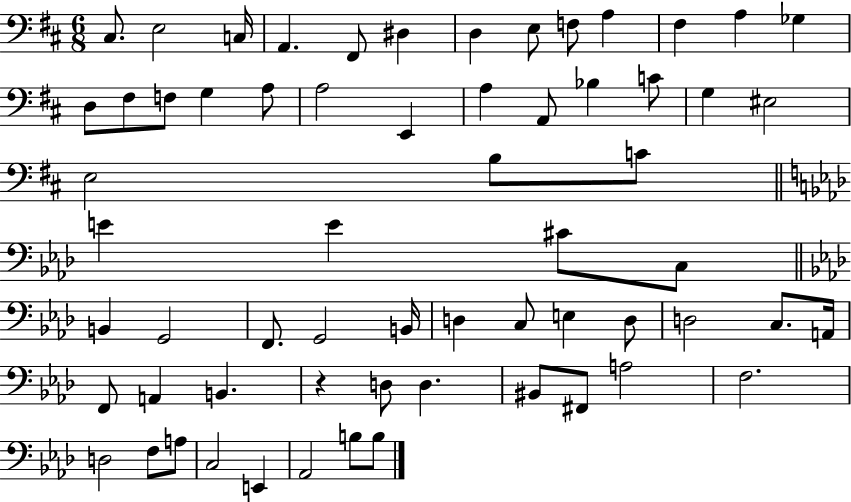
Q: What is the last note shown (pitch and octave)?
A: B3